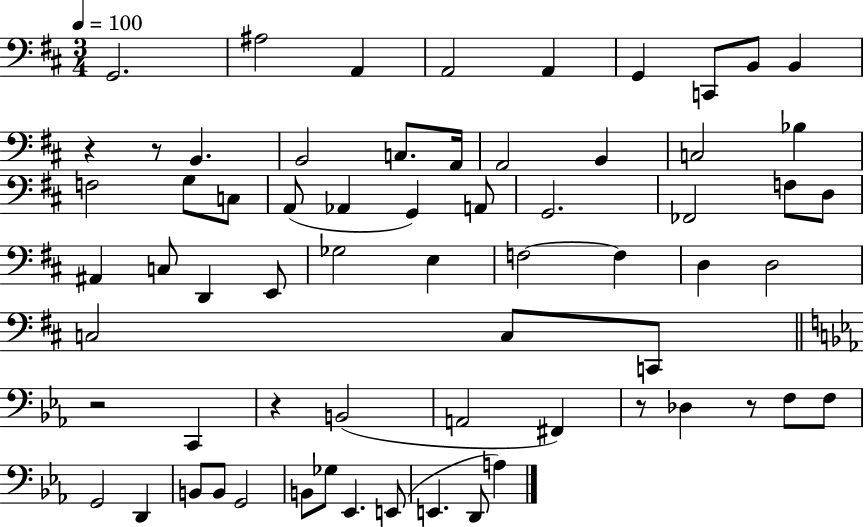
G2/h. A#3/h A2/q A2/h A2/q G2/q C2/e B2/e B2/q R/q R/e B2/q. B2/h C3/e. A2/s A2/h B2/q C3/h Bb3/q F3/h G3/e C3/e A2/e Ab2/q G2/q A2/e G2/h. Fb2/h F3/e D3/e A#2/q C3/e D2/q E2/e Gb3/h E3/q F3/h F3/q D3/q D3/h C3/h C3/e C2/e R/h C2/q R/q B2/h A2/h F#2/q R/e Db3/q R/e F3/e F3/e G2/h D2/q B2/e B2/e G2/h B2/e Gb3/e Eb2/q. E2/e E2/q. D2/e A3/q